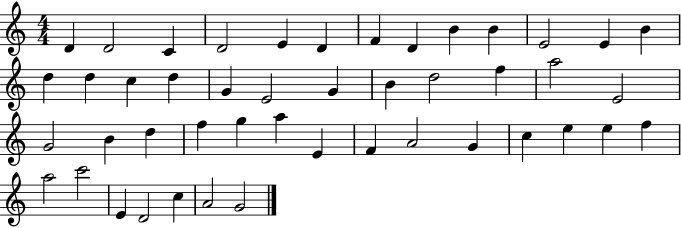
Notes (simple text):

D4/q D4/h C4/q D4/h E4/q D4/q F4/q D4/q B4/q B4/q E4/h E4/q B4/q D5/q D5/q C5/q D5/q G4/q E4/h G4/q B4/q D5/h F5/q A5/h E4/h G4/h B4/q D5/q F5/q G5/q A5/q E4/q F4/q A4/h G4/q C5/q E5/q E5/q F5/q A5/h C6/h E4/q D4/h C5/q A4/h G4/h